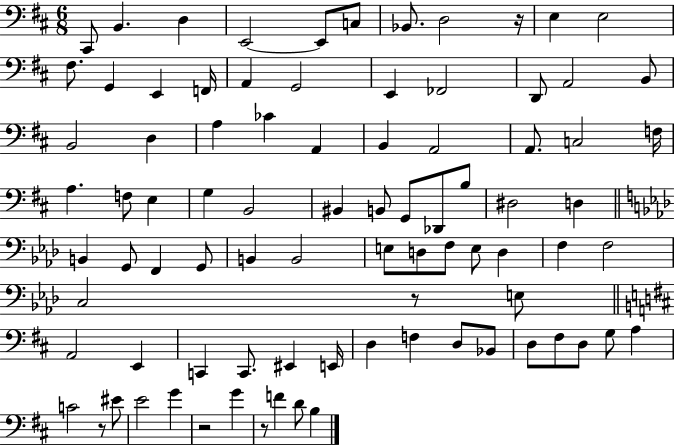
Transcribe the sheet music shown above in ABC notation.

X:1
T:
M:6/8
L:1/8
K:D clef=bass
C,, B,,3 D,2 | E,,4- E,, =C, | _B,,3/2 D,4 z/2 | E,2 E,4 |
F,3/2 G,,2 E,,2 =F,,/2 | A,,2 G,,4 | E,,2 _F,,4 | D,, A,,4 B,, |
B,,4 D,2 | A,2 _C2 A,,2 | B,,2 A,,4 | A,,3/2 =C,4 =F,/2 |
A,3 =F, E,2 | G,2 B,,4 | ^B,,2 =B,, G,, _D,, =B, | ^D,4 =D,2 ||
K:Fm clef=bass
=B,,2 G,, F,,2 G,, | =B,,2 =B,,4 | =E, =D, F, =E, =D,2 | F,2 F,4 |
C,4 z =E, ||
K:D clef=bass
A,,4 E,,2 | =C,,2 =C,,3/2 ^E,,2 =E,,/2 | D,2 =F,2 D, _B,, | D, F, D, G, A,2 |
=C4 z ^E | E4 G2 | z4 G2 | z =F2 D B,2 |]